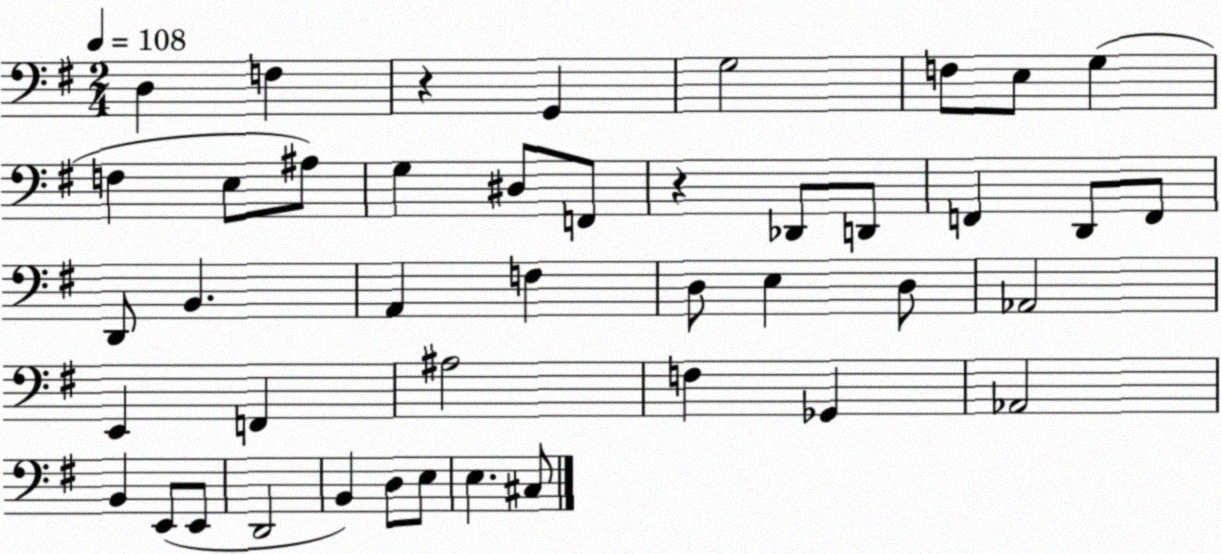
X:1
T:
M:2/4
L:1/8
Q:1/4=108
K:G clef=bass
D,2 =F,2 | z2 G,,2 | G,4 | =F, E, (G,2 |
=F,2 E, ^A,) | G,2 ^D, =F,, | z2 _D,, =D,, | =F,,2 D,, =F,, |
D,, B,,3 | A,,2 =F,2 | D, E,2 D, | _A,,4 |
E,,2 =F,,2 | ^A,4 | =F,2 _G,,2 | _A,,4 |
B,,2 (E,, E,, | D,,4 | B,,2) D, E, | E,3 ^C, |]